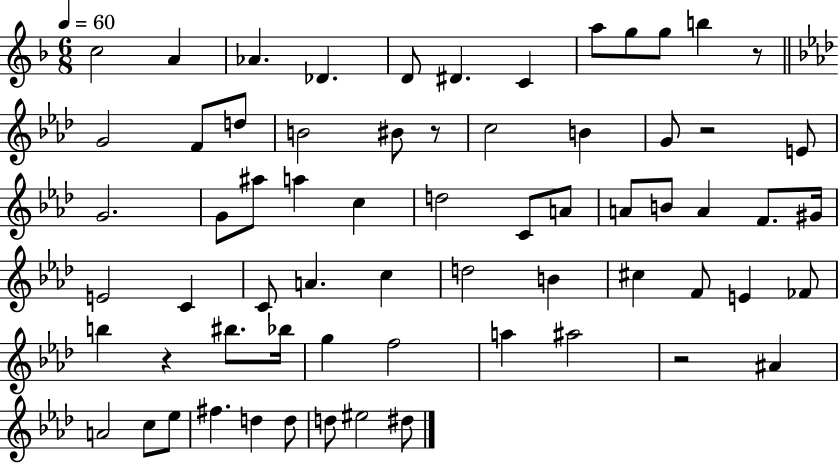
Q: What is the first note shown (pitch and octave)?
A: C5